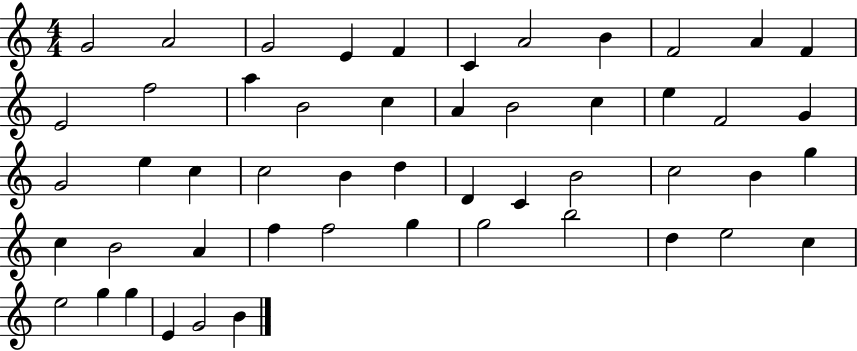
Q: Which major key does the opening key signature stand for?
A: C major